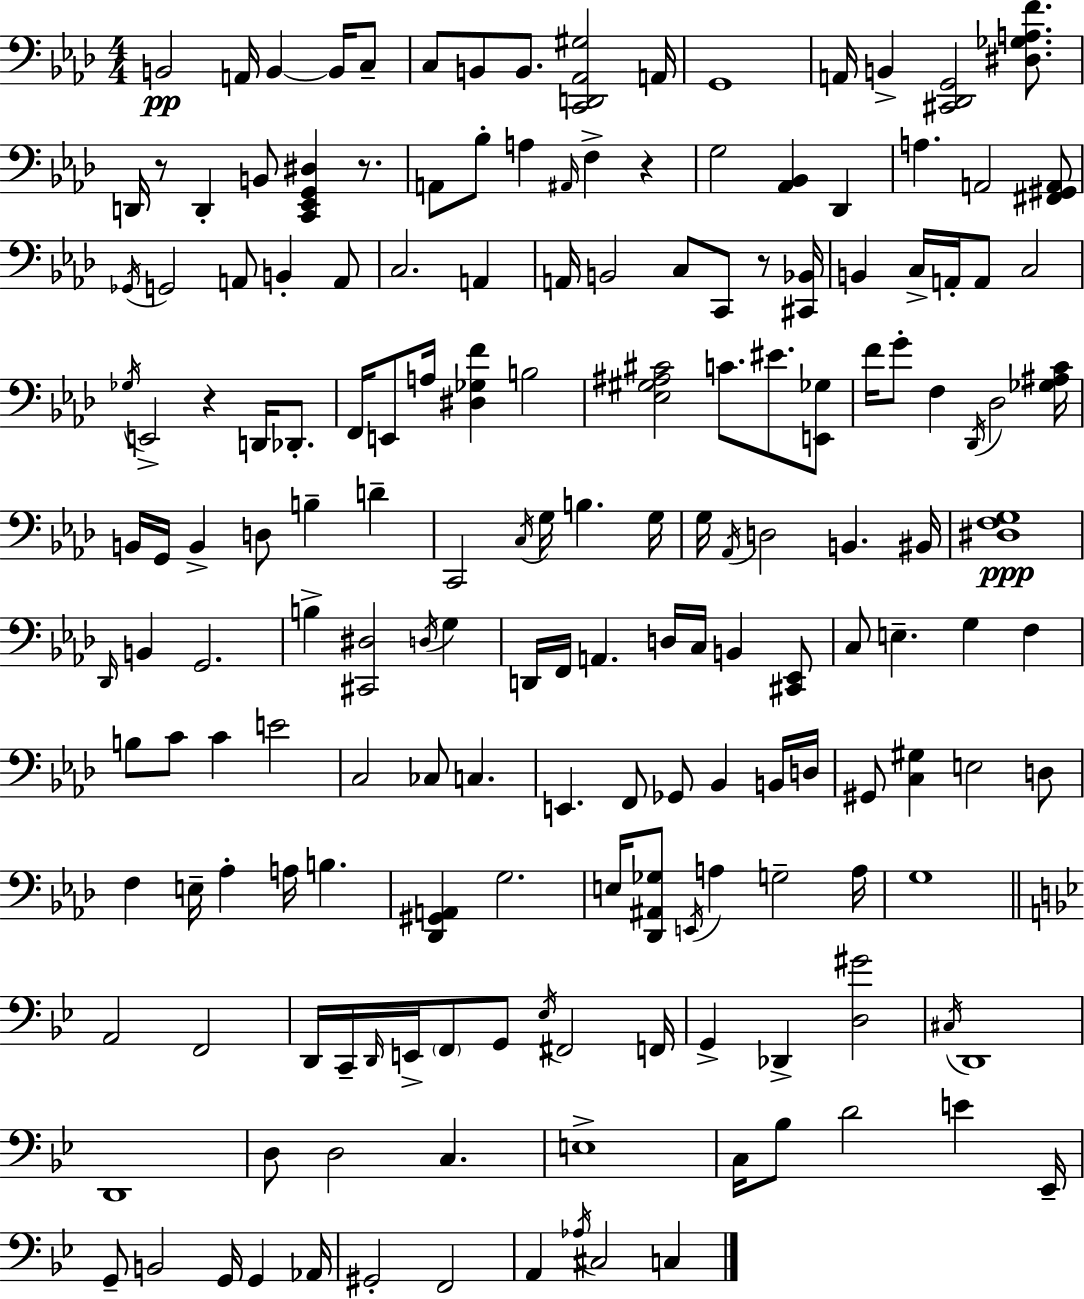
B2/h A2/s B2/q B2/s C3/e C3/e B2/e B2/e. [C2,D2,Ab2,G#3]/h A2/s G2/w A2/s B2/q [C#2,Db2,G2]/h [D#3,Gb3,A3,F4]/e. D2/s R/e D2/q B2/e [C2,Eb2,G2,D#3]/q R/e. A2/e Bb3/e A3/q {A#2/s} F3/q R/q G3/h [Ab2,Bb2]/q Db2/q A3/q. A2/h [F#2,G#2,A2]/e {Gb2/s} G2/h A2/e B2/q A2/e C3/h. A2/q A2/s B2/h C3/e C2/e R/e [C#2,Bb2]/s B2/q C3/s A2/s A2/e C3/h {Gb3/s} E2/h R/q D2/s Db2/e. F2/s E2/e A3/s [D#3,Gb3,F4]/q B3/h [Eb3,G#3,A#3,C#4]/h C4/e. E#4/e. [E2,Gb3]/e F4/s G4/e F3/q {Db2/s} Db3/h [Gb3,A#3,C4]/s B2/s G2/s B2/q D3/e B3/q D4/q C2/h {C3/s} G3/s B3/q. G3/s G3/s {Ab2/s} D3/h B2/q. B#2/s [D#3,F3,G3]/w {Db2/s} B2/q G2/h. B3/q [C#2,D#3]/h {D3/s} G3/q D2/s F2/s A2/q. D3/s C3/s B2/q [C#2,Eb2]/e C3/e E3/q. G3/q F3/q B3/e C4/e C4/q E4/h C3/h Cb3/e C3/q. E2/q. F2/e Gb2/e Bb2/q B2/s D3/s G#2/e [C3,G#3]/q E3/h D3/e F3/q E3/s Ab3/q A3/s B3/q. [Db2,G#2,A2]/q G3/h. E3/s [Db2,A#2,Gb3]/e {E2/s} A3/q G3/h A3/s G3/w A2/h F2/h D2/s C2/s {D2/s} E2/s F2/e G2/e {Eb3/s} F#2/h F2/s G2/q Db2/q [D3,G#4]/h {C#3/s} D2/w D2/w D3/e D3/h C3/q. E3/w C3/s Bb3/e D4/h E4/q Eb2/s G2/e B2/h G2/s G2/q Ab2/s G#2/h F2/h A2/q {Ab3/s} C#3/h C3/q